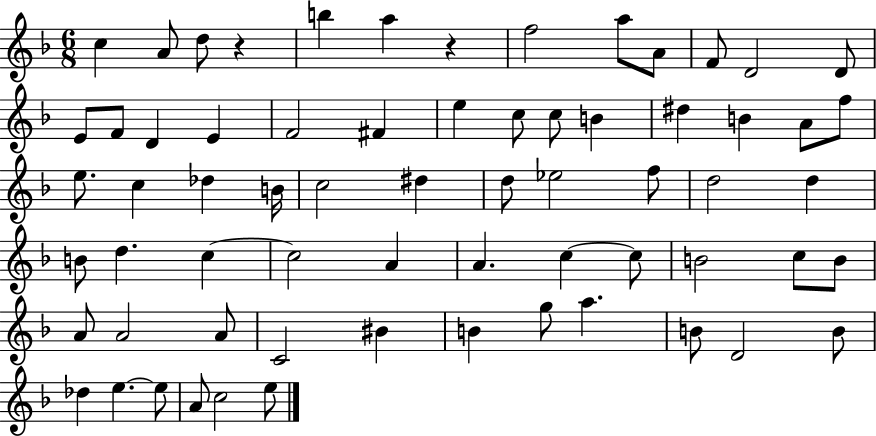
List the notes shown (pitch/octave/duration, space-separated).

C5/q A4/e D5/e R/q B5/q A5/q R/q F5/h A5/e A4/e F4/e D4/h D4/e E4/e F4/e D4/q E4/q F4/h F#4/q E5/q C5/e C5/e B4/q D#5/q B4/q A4/e F5/e E5/e. C5/q Db5/q B4/s C5/h D#5/q D5/e Eb5/h F5/e D5/h D5/q B4/e D5/q. C5/q C5/h A4/q A4/q. C5/q C5/e B4/h C5/e B4/e A4/e A4/h A4/e C4/h B#4/q B4/q G5/e A5/q. B4/e D4/h B4/e Db5/q E5/q. E5/e A4/e C5/h E5/e